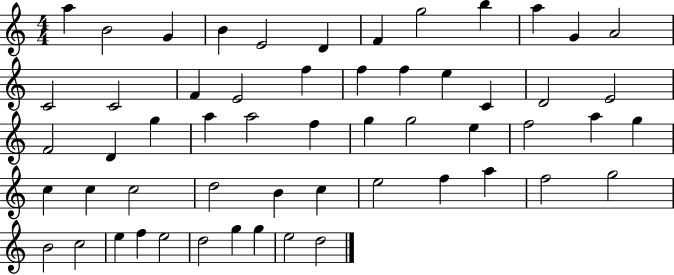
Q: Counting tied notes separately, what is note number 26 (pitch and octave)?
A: G5